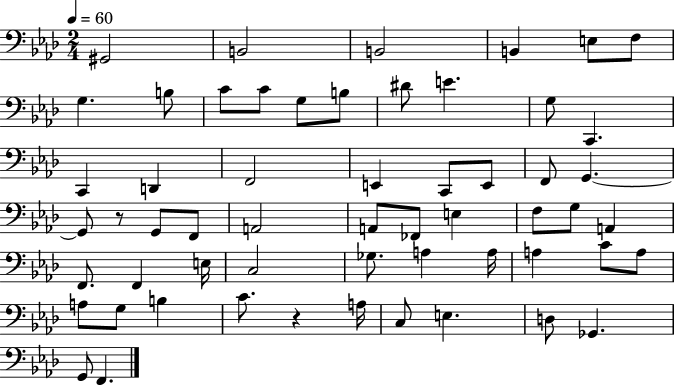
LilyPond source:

{
  \clef bass
  \numericTimeSignature
  \time 2/4
  \key aes \major
  \tempo 4 = 60
  gis,2 | b,2 | b,2 | b,4 e8 f8 | \break g4. b8 | c'8 c'8 g8 b8 | dis'8 e'4. | g8 c,4. | \break c,4 d,4 | f,2 | e,4 c,8 e,8 | f,8 g,4.~ | \break g,8 r8 g,8 f,8 | a,2 | a,8 fes,8 e4 | f8 g8 a,4 | \break f,8. f,4 e16 | c2 | ges8. a4 a16 | a4 c'8 a8 | \break a8 g8 b4 | c'8. r4 a16 | c8 e4. | d8 ges,4. | \break g,8 f,4. | \bar "|."
}